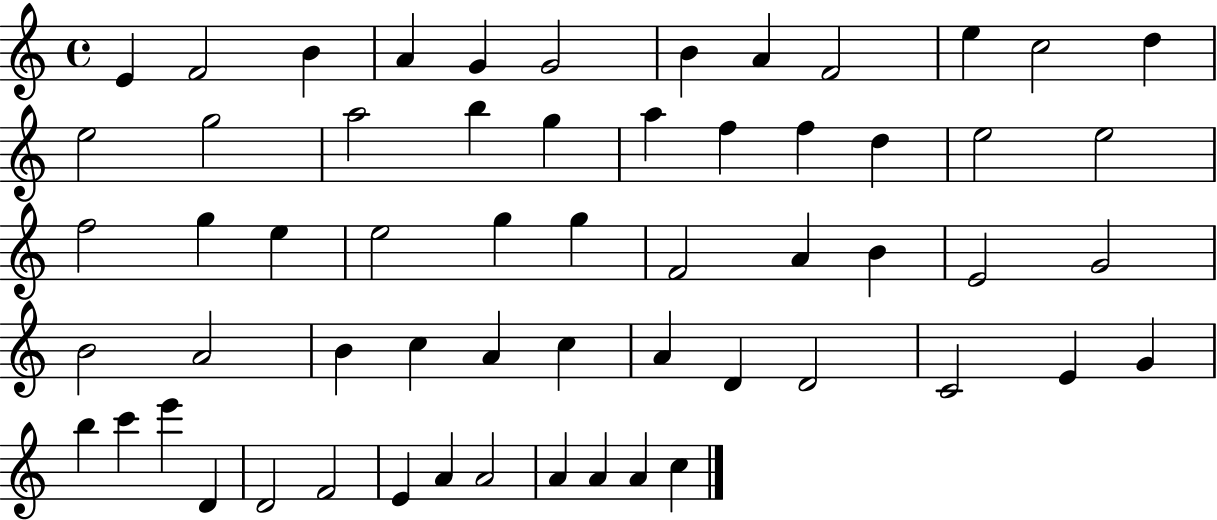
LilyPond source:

{
  \clef treble
  \time 4/4
  \defaultTimeSignature
  \key c \major
  e'4 f'2 b'4 | a'4 g'4 g'2 | b'4 a'4 f'2 | e''4 c''2 d''4 | \break e''2 g''2 | a''2 b''4 g''4 | a''4 f''4 f''4 d''4 | e''2 e''2 | \break f''2 g''4 e''4 | e''2 g''4 g''4 | f'2 a'4 b'4 | e'2 g'2 | \break b'2 a'2 | b'4 c''4 a'4 c''4 | a'4 d'4 d'2 | c'2 e'4 g'4 | \break b''4 c'''4 e'''4 d'4 | d'2 f'2 | e'4 a'4 a'2 | a'4 a'4 a'4 c''4 | \break \bar "|."
}